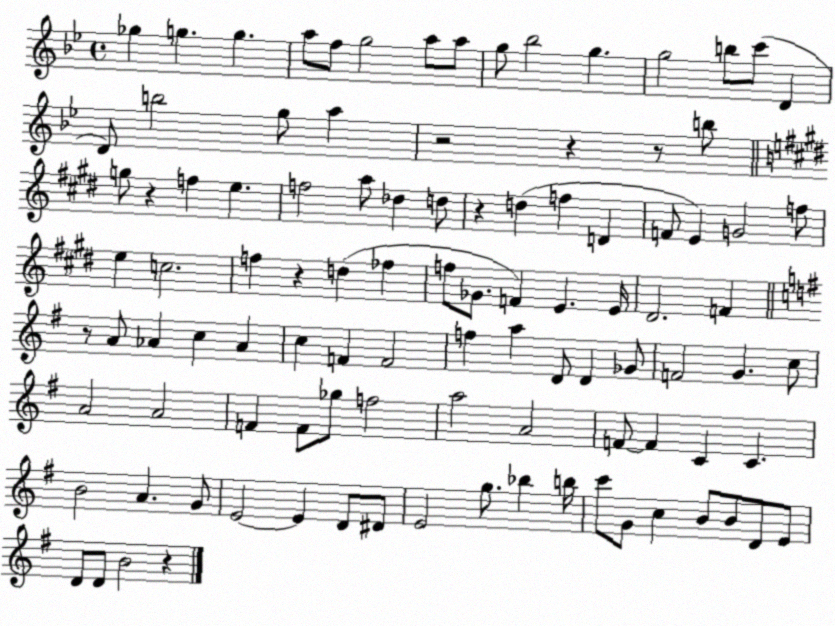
X:1
T:
M:C
L:1/8
K:Bb
_g2 =g3 =g3 | a f g4 a a | g b4 g3 | g4 =b (c' D2 |
D) =b4 g a2 | z4 z2 z =b ||
K:E
=g z2 =f2 e3 | =f4 a _d2 =d | z2 (=d2 =f2 =D2 | =F E2) =G4 =f |
e2 =c6 | =f2 z2 (=d2 _f2 | =f _G3/2 =F2) E3 E/2 | D6 =F2 ||
K:G
z A _A2 c2 _A2 | c2 =F2 =F4 | =f2 a2 D D2 _G | =F4 G3 c |
A4 A4 | =F2 =F _g =f4 | a4 A4 | =F- =F2 C2 C3 |
B4 A3 G | E4- E2 D ^D | E4 g3/2 _b2 =b/2 | c' G c2 B B D E |
D D B4 z2 |]